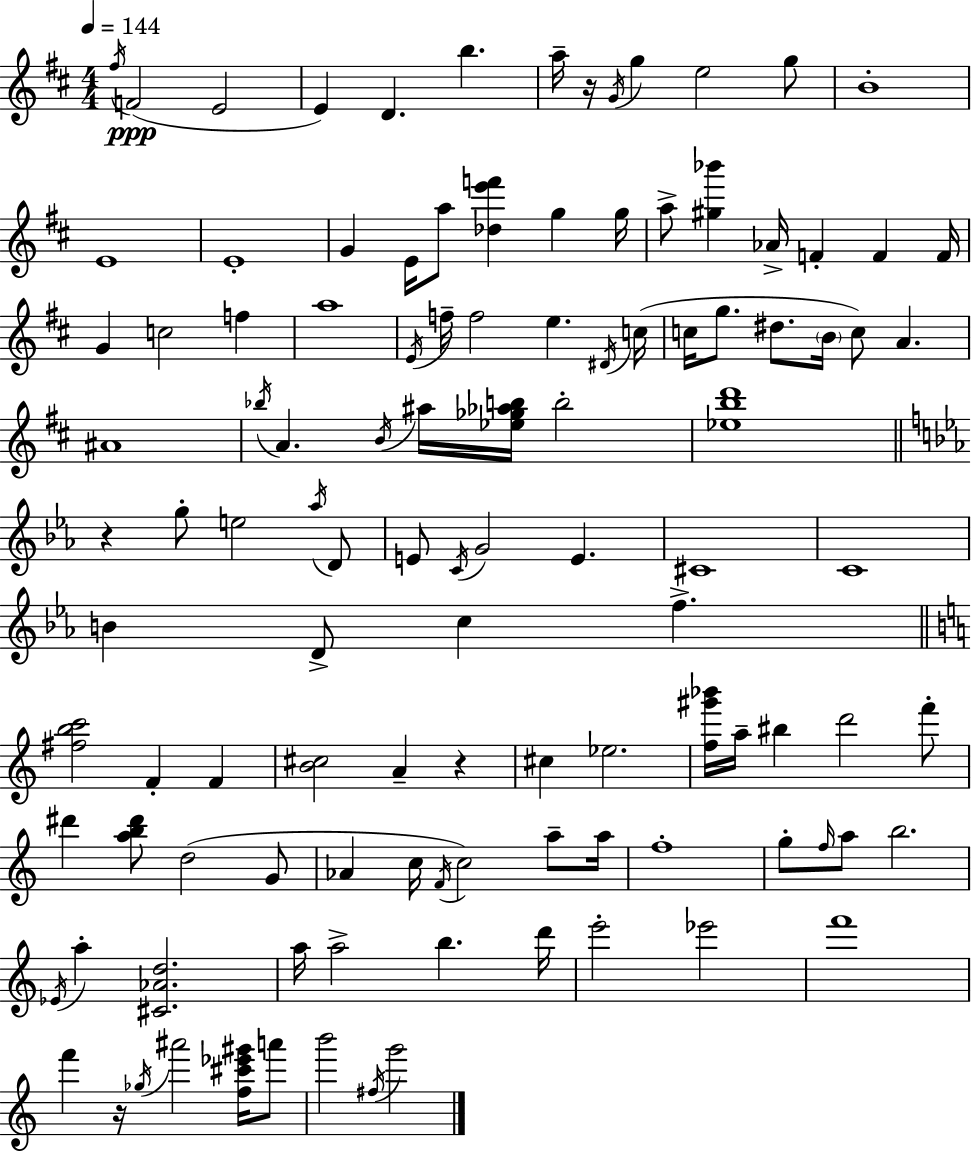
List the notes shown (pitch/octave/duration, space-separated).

{F#5/s} F4/h E4/h E4/q D4/q. B5/q. A5/s R/s {G4/s} G5/q E5/h G5/e B4/w E4/w E4/w G4/q E4/s A5/e [Db5,E6,F6]/q G5/q G5/s A5/e [G#5,Bb6]/q Ab4/s F4/q F4/q F4/s G4/q C5/h F5/q A5/w {E4/s} F5/s F5/h E5/q. {D#4/s} C5/s C5/s G5/e. D#5/e. B4/s C5/e A4/q. A#4/w {Bb5/s} A4/q. {B4/s} A#5/s [Eb5,Gb5,Ab5,B5]/s B5/h [Eb5,B5,D6]/w R/q G5/e E5/h {Ab5/s} D4/e E4/e {C4/s} G4/h E4/q. C#4/w C4/w B4/q D4/e C5/q F5/q. [F#5,B5,C6]/h F4/q F4/q [B4,C#5]/h A4/q R/q C#5/q Eb5/h. [F5,G#6,Bb6]/s A5/s B#5/q D6/h F6/e D#6/q [A5,B5,D#6]/e D5/h G4/e Ab4/q C5/s {F4/s} C5/h A5/e A5/s F5/w G5/e {F5/s} A5/e B5/h. {Eb4/s} A5/q [C#4,Ab4,D5]/h. A5/s A5/h B5/q. D6/s E6/h Eb6/h F6/w F6/q R/s {Gb5/s} A#6/h [F5,C#6,Eb6,G#6]/s A6/e B6/h {F#5/s} G6/h